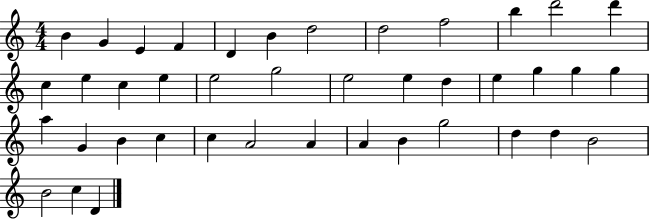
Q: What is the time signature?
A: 4/4